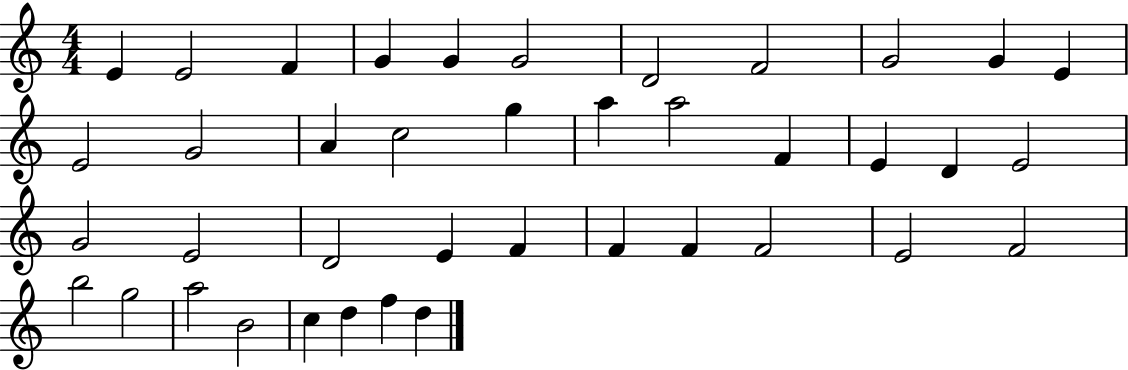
E4/q E4/h F4/q G4/q G4/q G4/h D4/h F4/h G4/h G4/q E4/q E4/h G4/h A4/q C5/h G5/q A5/q A5/h F4/q E4/q D4/q E4/h G4/h E4/h D4/h E4/q F4/q F4/q F4/q F4/h E4/h F4/h B5/h G5/h A5/h B4/h C5/q D5/q F5/q D5/q